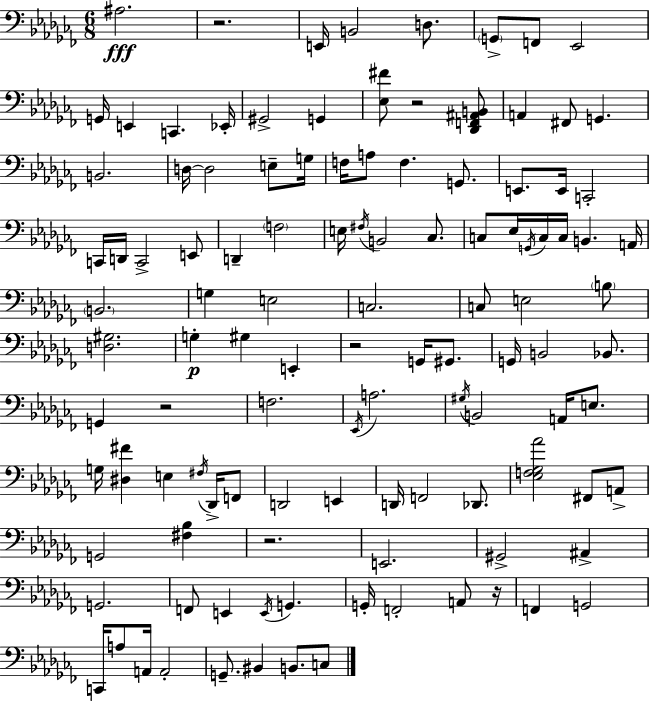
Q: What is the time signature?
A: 6/8